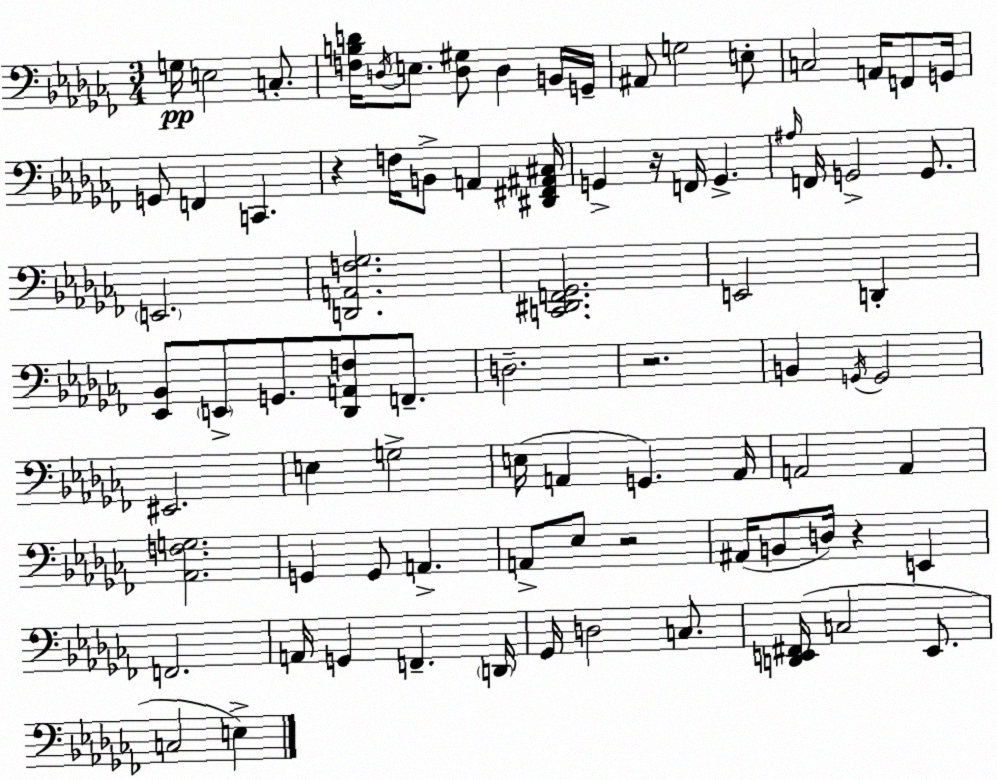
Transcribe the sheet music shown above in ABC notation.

X:1
T:
M:3/4
L:1/8
K:Abm clef=bass
!pp!=G,/2 =E,4 .=C,3/2 | [=F,=B,=D]/2 {/=D,/2} =E,3/2 [=D,^G,] =D,2 =B,,/2 !tenuto!=G,,/2 | ^A,, =G,4 .=E, | =C,4 =A,,/2 =F,, =G,,/2 |
=G,, =F,,2 =C,,3 | z2 =F,/2 !accent!=B,, =A,,2 [^D,,^F,,^A,,^C,]/2 | !accent!=G,,2 z/2 =F,,/2 !accent!=G,,3 | {^A,/2} =F,,/2 !accent!=G,,4 =G,,3/2 |
=E,,6 | [=D,,=A,,=F,G,]6 | [=C,,^D,,=F,,G,,]6 | =E,,4 .=D,,2 |
[E,,B,,] !accent!=E,, =G,,3/2 [D,,=A,,=F,] !tenuto!=F,,3/2 | !tenuto!=D,6 | z6 | =B,,2 {/=G,,/2} =G,,4 |
^E,,6 | =E,2 !accent!=G,4 | (=E,/2 =A,,2 =G,,3) =A,,/2 | =A,,4 =A,,2 |
[A,,=F,=G,]6 | =G,,2 =G,, !accent!=A,,3 | !accent!=A,, E, z4 | (^A,,/2 =B,, =D,/2) z2 =E,,2 |
=F,,6 | =A,,/2 =G,,2 !tenuto!=F,,3 =D,,/2 | G,,/2 =D,4 =C,3/2 | ([=D,,=E,,^F,,]/2 =C,4 =E,,3/2 |
=C,4 !accent!=E,2) |]